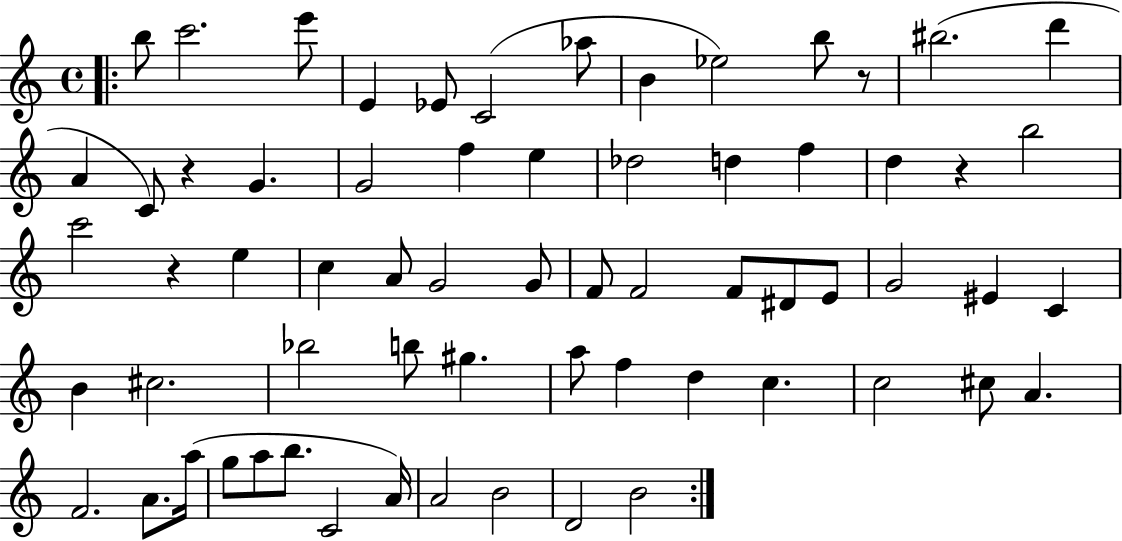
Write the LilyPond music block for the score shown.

{
  \clef treble
  \time 4/4
  \defaultTimeSignature
  \key c \major
  \repeat volta 2 { \bar ".|:" b''8 c'''2. e'''8 | e'4 ees'8 c'2( aes''8 | b'4 ees''2) b''8 r8 | bis''2.( d'''4 | \break a'4 c'8) r4 g'4. | g'2 f''4 e''4 | des''2 d''4 f''4 | d''4 r4 b''2 | \break c'''2 r4 e''4 | c''4 a'8 g'2 g'8 | f'8 f'2 f'8 dis'8 e'8 | g'2 eis'4 c'4 | \break b'4 cis''2. | bes''2 b''8 gis''4. | a''8 f''4 d''4 c''4. | c''2 cis''8 a'4. | \break f'2. a'8. a''16( | g''8 a''8 b''8. c'2 a'16) | a'2 b'2 | d'2 b'2 | \break }
}